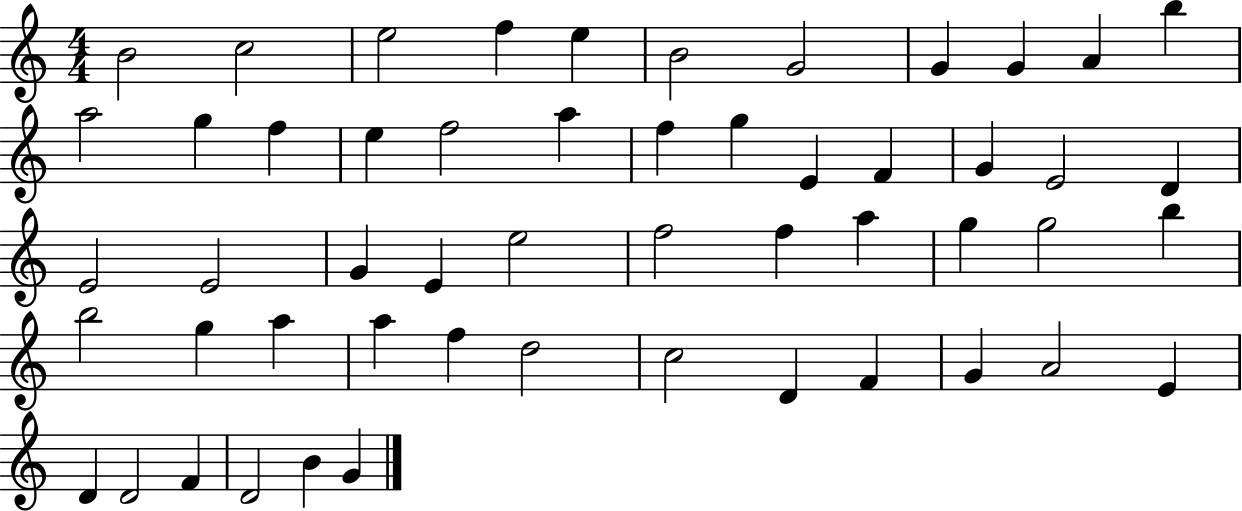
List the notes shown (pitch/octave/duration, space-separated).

B4/h C5/h E5/h F5/q E5/q B4/h G4/h G4/q G4/q A4/q B5/q A5/h G5/q F5/q E5/q F5/h A5/q F5/q G5/q E4/q F4/q G4/q E4/h D4/q E4/h E4/h G4/q E4/q E5/h F5/h F5/q A5/q G5/q G5/h B5/q B5/h G5/q A5/q A5/q F5/q D5/h C5/h D4/q F4/q G4/q A4/h E4/q D4/q D4/h F4/q D4/h B4/q G4/q